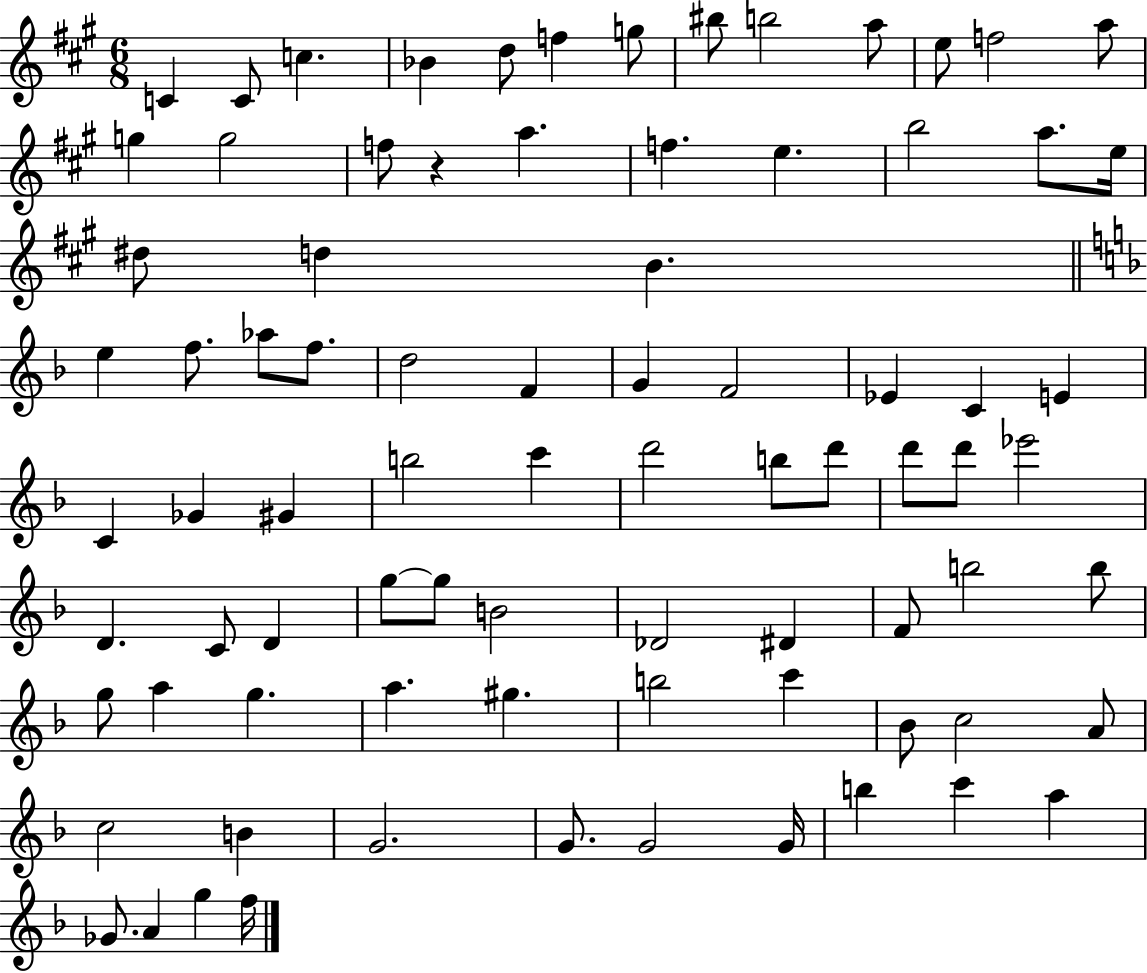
X:1
T:
M:6/8
L:1/8
K:A
=C2 =C =c3 | _B2 d =f2 =g | ^b =b4 a | e =f4 a |
=g2 =g4 | =f z2 a3 | =f3 e3 | b4 a3/2 e/2 |
^d =d2 B3 ||
K:F
e2 f3/2 _a f3/2 | d4 F2 | G2 F4 | _E2 C2 =E2 |
C2 _G2 ^G2 | =b4 c'2 | d'4 =b d' | d' d' _e'4 |
D3 C D2 | g- g =B4 | _D4 ^D2 | F =b4 =b |
g a2 g3 | a3 ^g3 | =b4 c'2 | B c4 A |
c4 =B2 | G6 | G3/2 G4 G/2 | =b2 c'2 a2 |
_G3/2 A2 =g2 f/2 |]